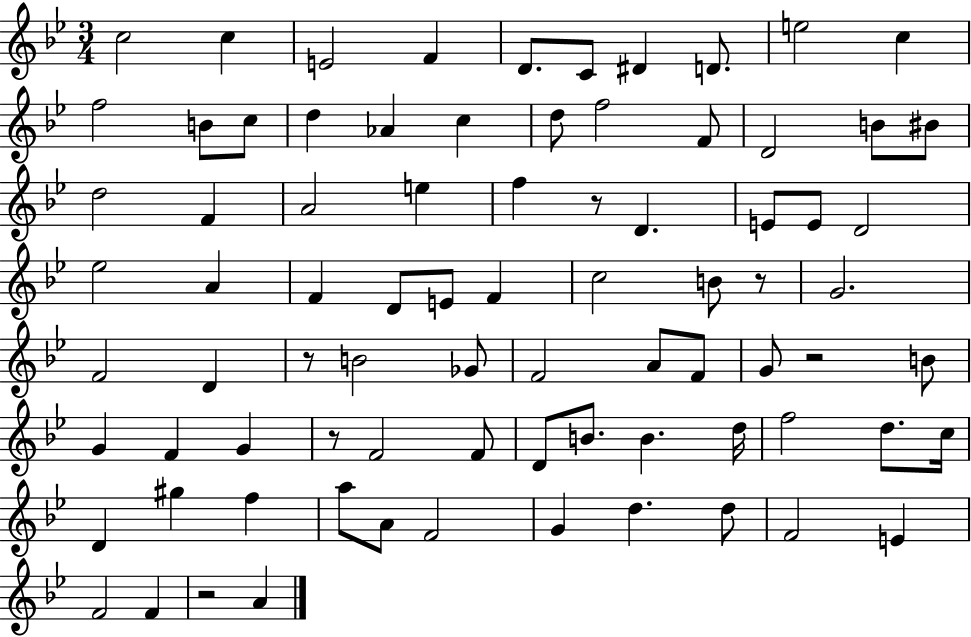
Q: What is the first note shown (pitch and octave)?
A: C5